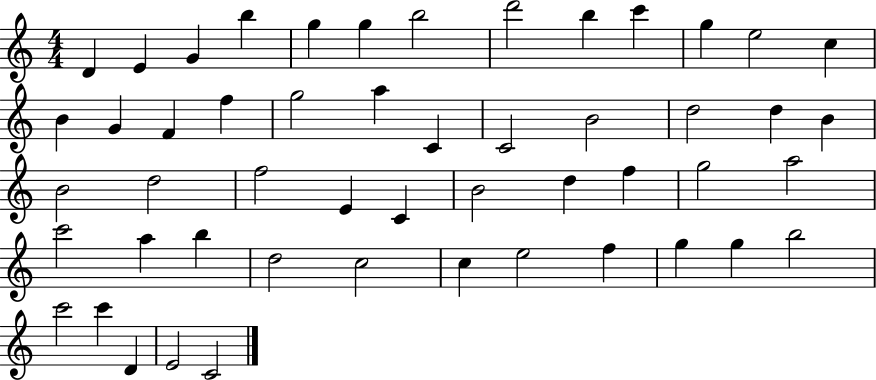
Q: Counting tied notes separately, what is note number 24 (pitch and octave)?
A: D5